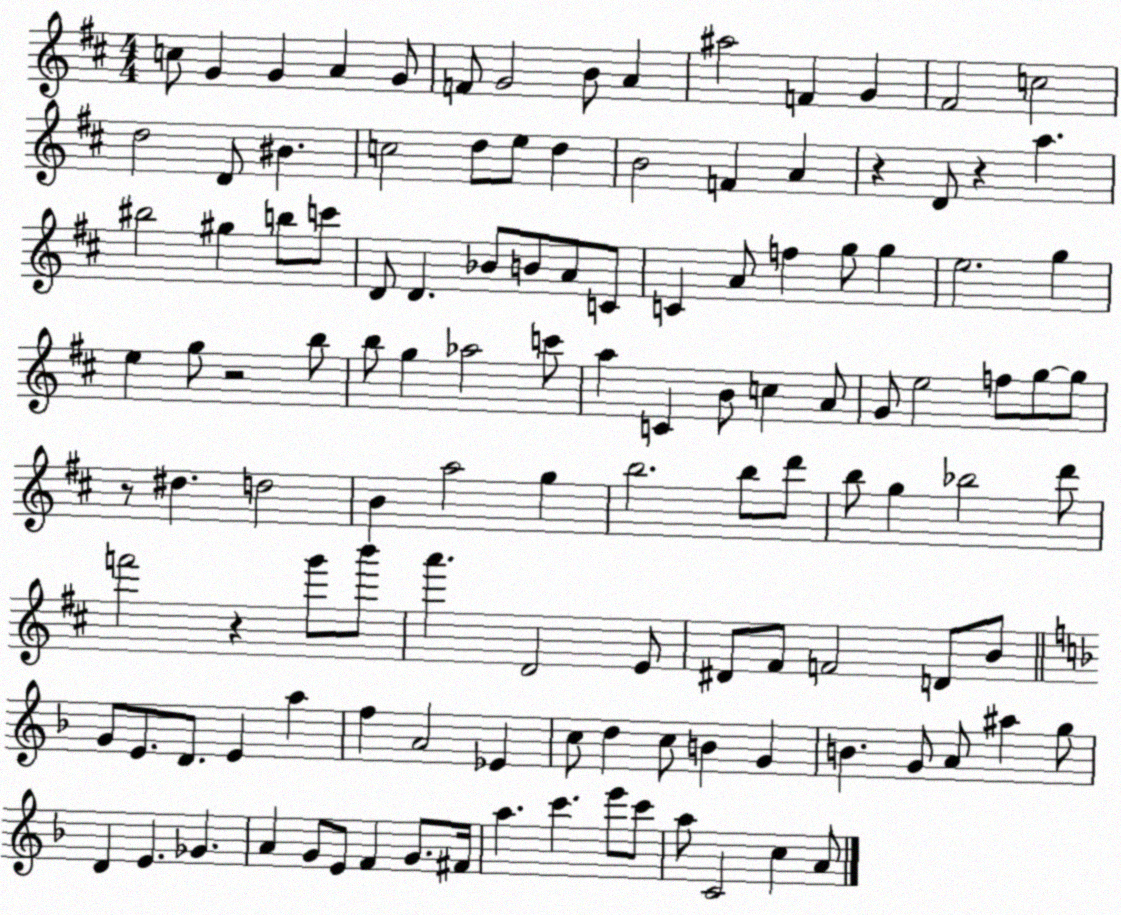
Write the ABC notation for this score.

X:1
T:
M:4/4
L:1/8
K:D
=c G2 G2 A2 G | =F G4 B A2 | ^a4 =F2 G2 | F4 =c4 |
d4 D ^B3 | =c4 d e d2 | B4 =F2 A2 | z2 D z2 a3 |
^b4 ^g2 =b =c' | D D3 _B =B A =C | =C2 A =f2 g g2 | e6 g2 |
e2 g z4 b | b g2 _a4 =c' | a2 =C2 B =c2 A | G e4 =f g- g |
z ^d3 =d4 | B2 a4 g2 | b6 b d' | b g2 _b4 d' |
=f'4 z2 g' b' | a'3 D4 E | ^D F =F4 =D B ||
K:F
G E3/2 D3/2 E2 a2 | f2 A4 _E2 | c d2 c =B2 G2 | =B3 G A ^a2 g |
D2 E3 _G3 | A2 G E F2 G3/2 ^F/2 | a3 c'3 e' c' | a C4 c2 A |]